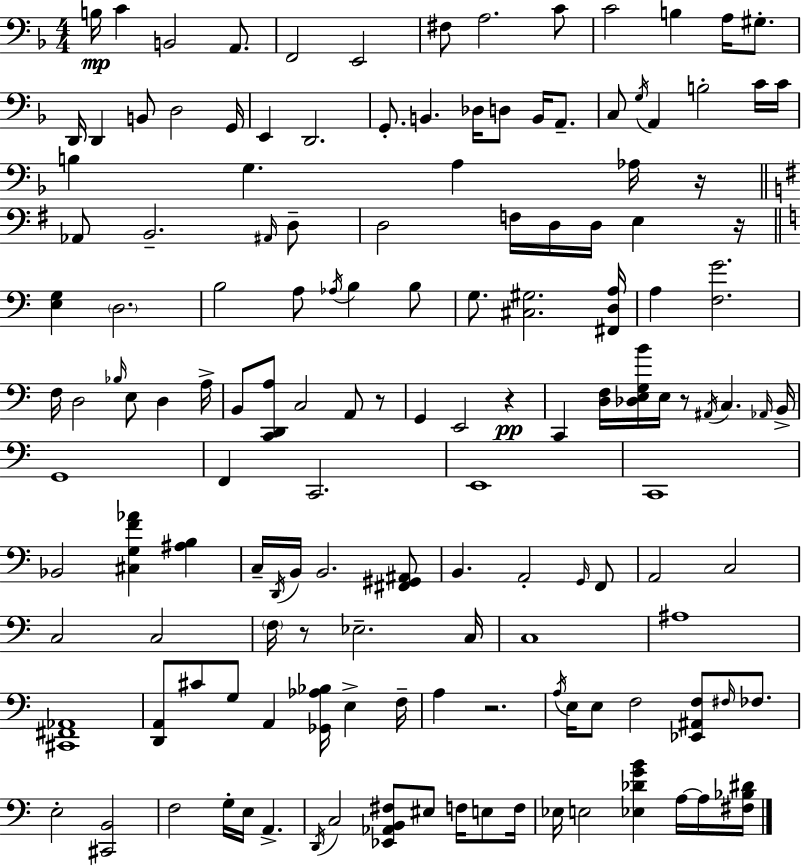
B3/s C4/q B2/h A2/e. F2/h E2/h F#3/e A3/h. C4/e C4/h B3/q A3/s G#3/e. D2/s D2/q B2/e D3/h G2/s E2/q D2/h. G2/e. B2/q. Db3/s D3/e B2/s A2/e. C3/e {G3/s} A2/q B3/h C4/s C4/s B3/q G3/q. A3/q Ab3/s R/s Ab2/e B2/h. {A#2/s} D3/e D3/h F3/s D3/s D3/s E3/q R/s [E3,G3]/q D3/h. B3/h A3/e {Ab3/s} B3/q B3/e G3/e. [C#3,G#3]/h. [F#2,D3,A3]/s A3/q [F3,G4]/h. F3/s D3/h {Bb3/s} E3/e D3/q A3/s B2/e [C2,D2,A3]/e C3/h A2/e R/e G2/q E2/h R/q C2/q [D3,F3]/s [Db3,E3,G3,B4]/s E3/s R/e {A#2/s} C3/q. {Ab2/s} B2/s G2/w F2/q C2/h. E2/w C2/w Bb2/h [C#3,G3,F4,Ab4]/q [A#3,B3]/q C3/s {D2/s} B2/s B2/h. [F#2,G#2,A#2]/e B2/q. A2/h {G2/s} F2/e A2/h C3/h C3/h C3/h F3/s R/e Eb3/h. C3/s C3/w A#3/w [C#2,F#2,Ab2]/w [D2,A2]/e C#4/e G3/e A2/q [Gb2,Ab3,Bb3]/s E3/q F3/s A3/q R/h. {A3/s} E3/s E3/e F3/h [Eb2,A#2,F3]/e {F#3/s} Fb3/e. E3/h [C#2,B2]/h F3/h G3/s E3/s A2/q. {D2/s} C3/h [Eb2,Ab2,B2,F#3]/e E#3/e F3/s E3/e F3/s Eb3/s E3/h [Eb3,Db4,G4,B4]/q A3/s A3/s [F#3,Bb3,D#4]/s